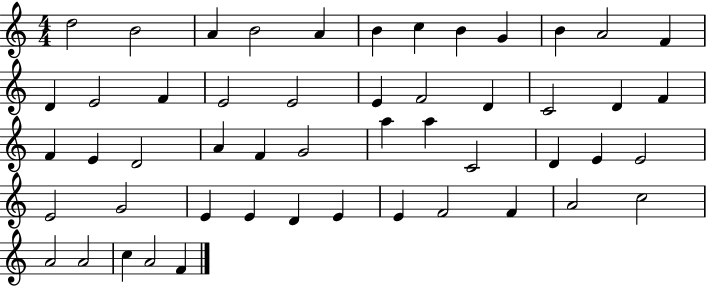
D5/h B4/h A4/q B4/h A4/q B4/q C5/q B4/q G4/q B4/q A4/h F4/q D4/q E4/h F4/q E4/h E4/h E4/q F4/h D4/q C4/h D4/q F4/q F4/q E4/q D4/h A4/q F4/q G4/h A5/q A5/q C4/h D4/q E4/q E4/h E4/h G4/h E4/q E4/q D4/q E4/q E4/q F4/h F4/q A4/h C5/h A4/h A4/h C5/q A4/h F4/q